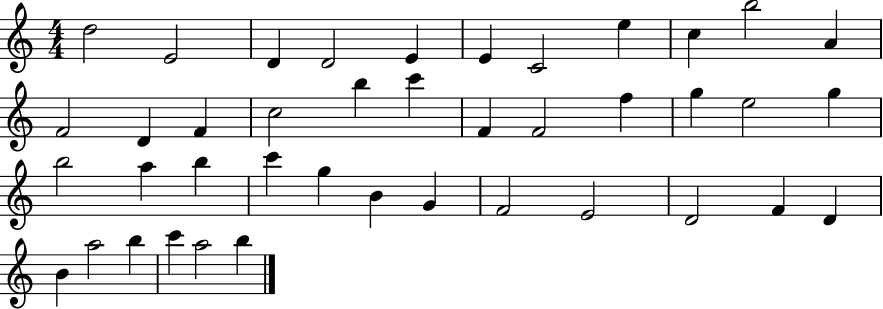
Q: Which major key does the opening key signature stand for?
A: C major